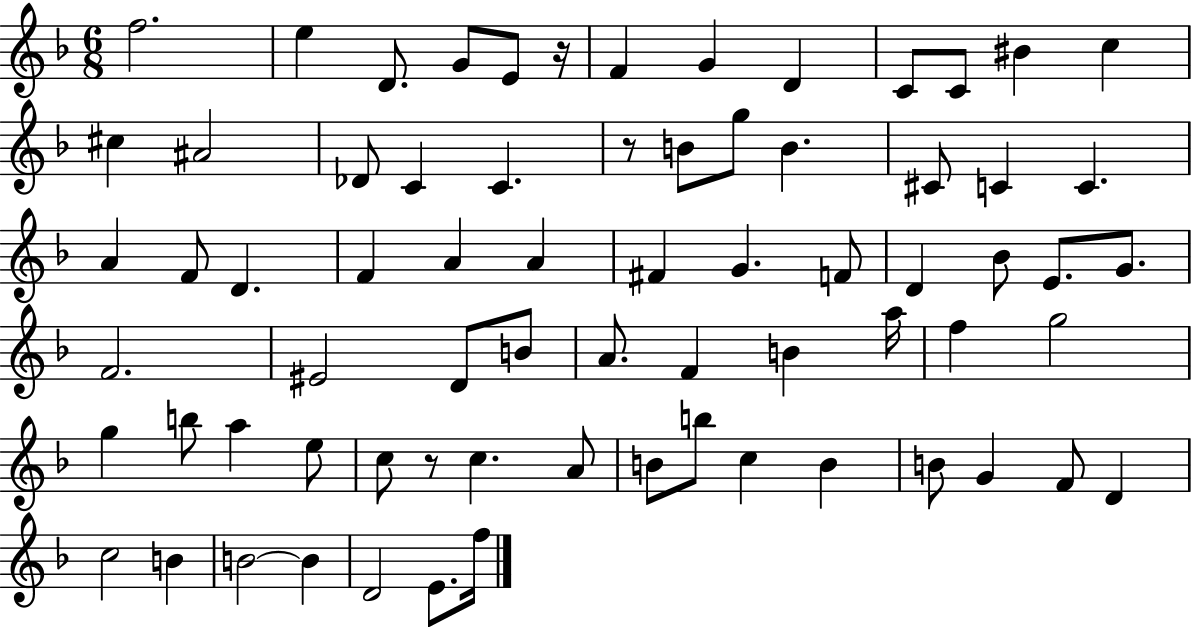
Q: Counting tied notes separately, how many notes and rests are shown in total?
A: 71